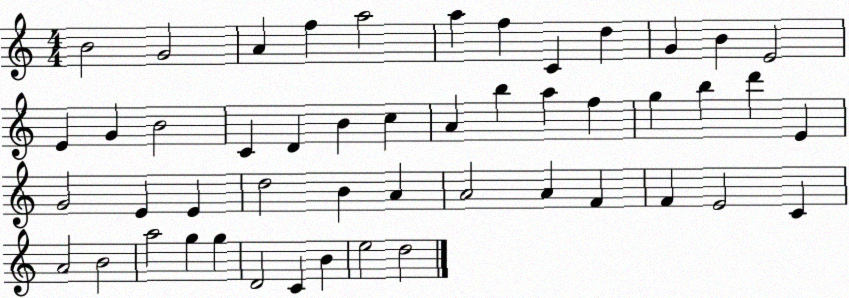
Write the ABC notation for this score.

X:1
T:
M:4/4
L:1/8
K:C
B4 G4 | A2 f2 a4 | a2 f2 C2 d2 | G2 B2 E4 |
E2 G2 B4 | C2 D2 B2 c2 | A2 b2 a2 f2 | g2 b2 d'2 E2 |
G4 E2 E2 | d4 B2 A2 | A4 A2 F2 | F2 E4 C2 |
A4 B4 | a4 g2 g2 | D4 C2 B2 | e4 d4 |]